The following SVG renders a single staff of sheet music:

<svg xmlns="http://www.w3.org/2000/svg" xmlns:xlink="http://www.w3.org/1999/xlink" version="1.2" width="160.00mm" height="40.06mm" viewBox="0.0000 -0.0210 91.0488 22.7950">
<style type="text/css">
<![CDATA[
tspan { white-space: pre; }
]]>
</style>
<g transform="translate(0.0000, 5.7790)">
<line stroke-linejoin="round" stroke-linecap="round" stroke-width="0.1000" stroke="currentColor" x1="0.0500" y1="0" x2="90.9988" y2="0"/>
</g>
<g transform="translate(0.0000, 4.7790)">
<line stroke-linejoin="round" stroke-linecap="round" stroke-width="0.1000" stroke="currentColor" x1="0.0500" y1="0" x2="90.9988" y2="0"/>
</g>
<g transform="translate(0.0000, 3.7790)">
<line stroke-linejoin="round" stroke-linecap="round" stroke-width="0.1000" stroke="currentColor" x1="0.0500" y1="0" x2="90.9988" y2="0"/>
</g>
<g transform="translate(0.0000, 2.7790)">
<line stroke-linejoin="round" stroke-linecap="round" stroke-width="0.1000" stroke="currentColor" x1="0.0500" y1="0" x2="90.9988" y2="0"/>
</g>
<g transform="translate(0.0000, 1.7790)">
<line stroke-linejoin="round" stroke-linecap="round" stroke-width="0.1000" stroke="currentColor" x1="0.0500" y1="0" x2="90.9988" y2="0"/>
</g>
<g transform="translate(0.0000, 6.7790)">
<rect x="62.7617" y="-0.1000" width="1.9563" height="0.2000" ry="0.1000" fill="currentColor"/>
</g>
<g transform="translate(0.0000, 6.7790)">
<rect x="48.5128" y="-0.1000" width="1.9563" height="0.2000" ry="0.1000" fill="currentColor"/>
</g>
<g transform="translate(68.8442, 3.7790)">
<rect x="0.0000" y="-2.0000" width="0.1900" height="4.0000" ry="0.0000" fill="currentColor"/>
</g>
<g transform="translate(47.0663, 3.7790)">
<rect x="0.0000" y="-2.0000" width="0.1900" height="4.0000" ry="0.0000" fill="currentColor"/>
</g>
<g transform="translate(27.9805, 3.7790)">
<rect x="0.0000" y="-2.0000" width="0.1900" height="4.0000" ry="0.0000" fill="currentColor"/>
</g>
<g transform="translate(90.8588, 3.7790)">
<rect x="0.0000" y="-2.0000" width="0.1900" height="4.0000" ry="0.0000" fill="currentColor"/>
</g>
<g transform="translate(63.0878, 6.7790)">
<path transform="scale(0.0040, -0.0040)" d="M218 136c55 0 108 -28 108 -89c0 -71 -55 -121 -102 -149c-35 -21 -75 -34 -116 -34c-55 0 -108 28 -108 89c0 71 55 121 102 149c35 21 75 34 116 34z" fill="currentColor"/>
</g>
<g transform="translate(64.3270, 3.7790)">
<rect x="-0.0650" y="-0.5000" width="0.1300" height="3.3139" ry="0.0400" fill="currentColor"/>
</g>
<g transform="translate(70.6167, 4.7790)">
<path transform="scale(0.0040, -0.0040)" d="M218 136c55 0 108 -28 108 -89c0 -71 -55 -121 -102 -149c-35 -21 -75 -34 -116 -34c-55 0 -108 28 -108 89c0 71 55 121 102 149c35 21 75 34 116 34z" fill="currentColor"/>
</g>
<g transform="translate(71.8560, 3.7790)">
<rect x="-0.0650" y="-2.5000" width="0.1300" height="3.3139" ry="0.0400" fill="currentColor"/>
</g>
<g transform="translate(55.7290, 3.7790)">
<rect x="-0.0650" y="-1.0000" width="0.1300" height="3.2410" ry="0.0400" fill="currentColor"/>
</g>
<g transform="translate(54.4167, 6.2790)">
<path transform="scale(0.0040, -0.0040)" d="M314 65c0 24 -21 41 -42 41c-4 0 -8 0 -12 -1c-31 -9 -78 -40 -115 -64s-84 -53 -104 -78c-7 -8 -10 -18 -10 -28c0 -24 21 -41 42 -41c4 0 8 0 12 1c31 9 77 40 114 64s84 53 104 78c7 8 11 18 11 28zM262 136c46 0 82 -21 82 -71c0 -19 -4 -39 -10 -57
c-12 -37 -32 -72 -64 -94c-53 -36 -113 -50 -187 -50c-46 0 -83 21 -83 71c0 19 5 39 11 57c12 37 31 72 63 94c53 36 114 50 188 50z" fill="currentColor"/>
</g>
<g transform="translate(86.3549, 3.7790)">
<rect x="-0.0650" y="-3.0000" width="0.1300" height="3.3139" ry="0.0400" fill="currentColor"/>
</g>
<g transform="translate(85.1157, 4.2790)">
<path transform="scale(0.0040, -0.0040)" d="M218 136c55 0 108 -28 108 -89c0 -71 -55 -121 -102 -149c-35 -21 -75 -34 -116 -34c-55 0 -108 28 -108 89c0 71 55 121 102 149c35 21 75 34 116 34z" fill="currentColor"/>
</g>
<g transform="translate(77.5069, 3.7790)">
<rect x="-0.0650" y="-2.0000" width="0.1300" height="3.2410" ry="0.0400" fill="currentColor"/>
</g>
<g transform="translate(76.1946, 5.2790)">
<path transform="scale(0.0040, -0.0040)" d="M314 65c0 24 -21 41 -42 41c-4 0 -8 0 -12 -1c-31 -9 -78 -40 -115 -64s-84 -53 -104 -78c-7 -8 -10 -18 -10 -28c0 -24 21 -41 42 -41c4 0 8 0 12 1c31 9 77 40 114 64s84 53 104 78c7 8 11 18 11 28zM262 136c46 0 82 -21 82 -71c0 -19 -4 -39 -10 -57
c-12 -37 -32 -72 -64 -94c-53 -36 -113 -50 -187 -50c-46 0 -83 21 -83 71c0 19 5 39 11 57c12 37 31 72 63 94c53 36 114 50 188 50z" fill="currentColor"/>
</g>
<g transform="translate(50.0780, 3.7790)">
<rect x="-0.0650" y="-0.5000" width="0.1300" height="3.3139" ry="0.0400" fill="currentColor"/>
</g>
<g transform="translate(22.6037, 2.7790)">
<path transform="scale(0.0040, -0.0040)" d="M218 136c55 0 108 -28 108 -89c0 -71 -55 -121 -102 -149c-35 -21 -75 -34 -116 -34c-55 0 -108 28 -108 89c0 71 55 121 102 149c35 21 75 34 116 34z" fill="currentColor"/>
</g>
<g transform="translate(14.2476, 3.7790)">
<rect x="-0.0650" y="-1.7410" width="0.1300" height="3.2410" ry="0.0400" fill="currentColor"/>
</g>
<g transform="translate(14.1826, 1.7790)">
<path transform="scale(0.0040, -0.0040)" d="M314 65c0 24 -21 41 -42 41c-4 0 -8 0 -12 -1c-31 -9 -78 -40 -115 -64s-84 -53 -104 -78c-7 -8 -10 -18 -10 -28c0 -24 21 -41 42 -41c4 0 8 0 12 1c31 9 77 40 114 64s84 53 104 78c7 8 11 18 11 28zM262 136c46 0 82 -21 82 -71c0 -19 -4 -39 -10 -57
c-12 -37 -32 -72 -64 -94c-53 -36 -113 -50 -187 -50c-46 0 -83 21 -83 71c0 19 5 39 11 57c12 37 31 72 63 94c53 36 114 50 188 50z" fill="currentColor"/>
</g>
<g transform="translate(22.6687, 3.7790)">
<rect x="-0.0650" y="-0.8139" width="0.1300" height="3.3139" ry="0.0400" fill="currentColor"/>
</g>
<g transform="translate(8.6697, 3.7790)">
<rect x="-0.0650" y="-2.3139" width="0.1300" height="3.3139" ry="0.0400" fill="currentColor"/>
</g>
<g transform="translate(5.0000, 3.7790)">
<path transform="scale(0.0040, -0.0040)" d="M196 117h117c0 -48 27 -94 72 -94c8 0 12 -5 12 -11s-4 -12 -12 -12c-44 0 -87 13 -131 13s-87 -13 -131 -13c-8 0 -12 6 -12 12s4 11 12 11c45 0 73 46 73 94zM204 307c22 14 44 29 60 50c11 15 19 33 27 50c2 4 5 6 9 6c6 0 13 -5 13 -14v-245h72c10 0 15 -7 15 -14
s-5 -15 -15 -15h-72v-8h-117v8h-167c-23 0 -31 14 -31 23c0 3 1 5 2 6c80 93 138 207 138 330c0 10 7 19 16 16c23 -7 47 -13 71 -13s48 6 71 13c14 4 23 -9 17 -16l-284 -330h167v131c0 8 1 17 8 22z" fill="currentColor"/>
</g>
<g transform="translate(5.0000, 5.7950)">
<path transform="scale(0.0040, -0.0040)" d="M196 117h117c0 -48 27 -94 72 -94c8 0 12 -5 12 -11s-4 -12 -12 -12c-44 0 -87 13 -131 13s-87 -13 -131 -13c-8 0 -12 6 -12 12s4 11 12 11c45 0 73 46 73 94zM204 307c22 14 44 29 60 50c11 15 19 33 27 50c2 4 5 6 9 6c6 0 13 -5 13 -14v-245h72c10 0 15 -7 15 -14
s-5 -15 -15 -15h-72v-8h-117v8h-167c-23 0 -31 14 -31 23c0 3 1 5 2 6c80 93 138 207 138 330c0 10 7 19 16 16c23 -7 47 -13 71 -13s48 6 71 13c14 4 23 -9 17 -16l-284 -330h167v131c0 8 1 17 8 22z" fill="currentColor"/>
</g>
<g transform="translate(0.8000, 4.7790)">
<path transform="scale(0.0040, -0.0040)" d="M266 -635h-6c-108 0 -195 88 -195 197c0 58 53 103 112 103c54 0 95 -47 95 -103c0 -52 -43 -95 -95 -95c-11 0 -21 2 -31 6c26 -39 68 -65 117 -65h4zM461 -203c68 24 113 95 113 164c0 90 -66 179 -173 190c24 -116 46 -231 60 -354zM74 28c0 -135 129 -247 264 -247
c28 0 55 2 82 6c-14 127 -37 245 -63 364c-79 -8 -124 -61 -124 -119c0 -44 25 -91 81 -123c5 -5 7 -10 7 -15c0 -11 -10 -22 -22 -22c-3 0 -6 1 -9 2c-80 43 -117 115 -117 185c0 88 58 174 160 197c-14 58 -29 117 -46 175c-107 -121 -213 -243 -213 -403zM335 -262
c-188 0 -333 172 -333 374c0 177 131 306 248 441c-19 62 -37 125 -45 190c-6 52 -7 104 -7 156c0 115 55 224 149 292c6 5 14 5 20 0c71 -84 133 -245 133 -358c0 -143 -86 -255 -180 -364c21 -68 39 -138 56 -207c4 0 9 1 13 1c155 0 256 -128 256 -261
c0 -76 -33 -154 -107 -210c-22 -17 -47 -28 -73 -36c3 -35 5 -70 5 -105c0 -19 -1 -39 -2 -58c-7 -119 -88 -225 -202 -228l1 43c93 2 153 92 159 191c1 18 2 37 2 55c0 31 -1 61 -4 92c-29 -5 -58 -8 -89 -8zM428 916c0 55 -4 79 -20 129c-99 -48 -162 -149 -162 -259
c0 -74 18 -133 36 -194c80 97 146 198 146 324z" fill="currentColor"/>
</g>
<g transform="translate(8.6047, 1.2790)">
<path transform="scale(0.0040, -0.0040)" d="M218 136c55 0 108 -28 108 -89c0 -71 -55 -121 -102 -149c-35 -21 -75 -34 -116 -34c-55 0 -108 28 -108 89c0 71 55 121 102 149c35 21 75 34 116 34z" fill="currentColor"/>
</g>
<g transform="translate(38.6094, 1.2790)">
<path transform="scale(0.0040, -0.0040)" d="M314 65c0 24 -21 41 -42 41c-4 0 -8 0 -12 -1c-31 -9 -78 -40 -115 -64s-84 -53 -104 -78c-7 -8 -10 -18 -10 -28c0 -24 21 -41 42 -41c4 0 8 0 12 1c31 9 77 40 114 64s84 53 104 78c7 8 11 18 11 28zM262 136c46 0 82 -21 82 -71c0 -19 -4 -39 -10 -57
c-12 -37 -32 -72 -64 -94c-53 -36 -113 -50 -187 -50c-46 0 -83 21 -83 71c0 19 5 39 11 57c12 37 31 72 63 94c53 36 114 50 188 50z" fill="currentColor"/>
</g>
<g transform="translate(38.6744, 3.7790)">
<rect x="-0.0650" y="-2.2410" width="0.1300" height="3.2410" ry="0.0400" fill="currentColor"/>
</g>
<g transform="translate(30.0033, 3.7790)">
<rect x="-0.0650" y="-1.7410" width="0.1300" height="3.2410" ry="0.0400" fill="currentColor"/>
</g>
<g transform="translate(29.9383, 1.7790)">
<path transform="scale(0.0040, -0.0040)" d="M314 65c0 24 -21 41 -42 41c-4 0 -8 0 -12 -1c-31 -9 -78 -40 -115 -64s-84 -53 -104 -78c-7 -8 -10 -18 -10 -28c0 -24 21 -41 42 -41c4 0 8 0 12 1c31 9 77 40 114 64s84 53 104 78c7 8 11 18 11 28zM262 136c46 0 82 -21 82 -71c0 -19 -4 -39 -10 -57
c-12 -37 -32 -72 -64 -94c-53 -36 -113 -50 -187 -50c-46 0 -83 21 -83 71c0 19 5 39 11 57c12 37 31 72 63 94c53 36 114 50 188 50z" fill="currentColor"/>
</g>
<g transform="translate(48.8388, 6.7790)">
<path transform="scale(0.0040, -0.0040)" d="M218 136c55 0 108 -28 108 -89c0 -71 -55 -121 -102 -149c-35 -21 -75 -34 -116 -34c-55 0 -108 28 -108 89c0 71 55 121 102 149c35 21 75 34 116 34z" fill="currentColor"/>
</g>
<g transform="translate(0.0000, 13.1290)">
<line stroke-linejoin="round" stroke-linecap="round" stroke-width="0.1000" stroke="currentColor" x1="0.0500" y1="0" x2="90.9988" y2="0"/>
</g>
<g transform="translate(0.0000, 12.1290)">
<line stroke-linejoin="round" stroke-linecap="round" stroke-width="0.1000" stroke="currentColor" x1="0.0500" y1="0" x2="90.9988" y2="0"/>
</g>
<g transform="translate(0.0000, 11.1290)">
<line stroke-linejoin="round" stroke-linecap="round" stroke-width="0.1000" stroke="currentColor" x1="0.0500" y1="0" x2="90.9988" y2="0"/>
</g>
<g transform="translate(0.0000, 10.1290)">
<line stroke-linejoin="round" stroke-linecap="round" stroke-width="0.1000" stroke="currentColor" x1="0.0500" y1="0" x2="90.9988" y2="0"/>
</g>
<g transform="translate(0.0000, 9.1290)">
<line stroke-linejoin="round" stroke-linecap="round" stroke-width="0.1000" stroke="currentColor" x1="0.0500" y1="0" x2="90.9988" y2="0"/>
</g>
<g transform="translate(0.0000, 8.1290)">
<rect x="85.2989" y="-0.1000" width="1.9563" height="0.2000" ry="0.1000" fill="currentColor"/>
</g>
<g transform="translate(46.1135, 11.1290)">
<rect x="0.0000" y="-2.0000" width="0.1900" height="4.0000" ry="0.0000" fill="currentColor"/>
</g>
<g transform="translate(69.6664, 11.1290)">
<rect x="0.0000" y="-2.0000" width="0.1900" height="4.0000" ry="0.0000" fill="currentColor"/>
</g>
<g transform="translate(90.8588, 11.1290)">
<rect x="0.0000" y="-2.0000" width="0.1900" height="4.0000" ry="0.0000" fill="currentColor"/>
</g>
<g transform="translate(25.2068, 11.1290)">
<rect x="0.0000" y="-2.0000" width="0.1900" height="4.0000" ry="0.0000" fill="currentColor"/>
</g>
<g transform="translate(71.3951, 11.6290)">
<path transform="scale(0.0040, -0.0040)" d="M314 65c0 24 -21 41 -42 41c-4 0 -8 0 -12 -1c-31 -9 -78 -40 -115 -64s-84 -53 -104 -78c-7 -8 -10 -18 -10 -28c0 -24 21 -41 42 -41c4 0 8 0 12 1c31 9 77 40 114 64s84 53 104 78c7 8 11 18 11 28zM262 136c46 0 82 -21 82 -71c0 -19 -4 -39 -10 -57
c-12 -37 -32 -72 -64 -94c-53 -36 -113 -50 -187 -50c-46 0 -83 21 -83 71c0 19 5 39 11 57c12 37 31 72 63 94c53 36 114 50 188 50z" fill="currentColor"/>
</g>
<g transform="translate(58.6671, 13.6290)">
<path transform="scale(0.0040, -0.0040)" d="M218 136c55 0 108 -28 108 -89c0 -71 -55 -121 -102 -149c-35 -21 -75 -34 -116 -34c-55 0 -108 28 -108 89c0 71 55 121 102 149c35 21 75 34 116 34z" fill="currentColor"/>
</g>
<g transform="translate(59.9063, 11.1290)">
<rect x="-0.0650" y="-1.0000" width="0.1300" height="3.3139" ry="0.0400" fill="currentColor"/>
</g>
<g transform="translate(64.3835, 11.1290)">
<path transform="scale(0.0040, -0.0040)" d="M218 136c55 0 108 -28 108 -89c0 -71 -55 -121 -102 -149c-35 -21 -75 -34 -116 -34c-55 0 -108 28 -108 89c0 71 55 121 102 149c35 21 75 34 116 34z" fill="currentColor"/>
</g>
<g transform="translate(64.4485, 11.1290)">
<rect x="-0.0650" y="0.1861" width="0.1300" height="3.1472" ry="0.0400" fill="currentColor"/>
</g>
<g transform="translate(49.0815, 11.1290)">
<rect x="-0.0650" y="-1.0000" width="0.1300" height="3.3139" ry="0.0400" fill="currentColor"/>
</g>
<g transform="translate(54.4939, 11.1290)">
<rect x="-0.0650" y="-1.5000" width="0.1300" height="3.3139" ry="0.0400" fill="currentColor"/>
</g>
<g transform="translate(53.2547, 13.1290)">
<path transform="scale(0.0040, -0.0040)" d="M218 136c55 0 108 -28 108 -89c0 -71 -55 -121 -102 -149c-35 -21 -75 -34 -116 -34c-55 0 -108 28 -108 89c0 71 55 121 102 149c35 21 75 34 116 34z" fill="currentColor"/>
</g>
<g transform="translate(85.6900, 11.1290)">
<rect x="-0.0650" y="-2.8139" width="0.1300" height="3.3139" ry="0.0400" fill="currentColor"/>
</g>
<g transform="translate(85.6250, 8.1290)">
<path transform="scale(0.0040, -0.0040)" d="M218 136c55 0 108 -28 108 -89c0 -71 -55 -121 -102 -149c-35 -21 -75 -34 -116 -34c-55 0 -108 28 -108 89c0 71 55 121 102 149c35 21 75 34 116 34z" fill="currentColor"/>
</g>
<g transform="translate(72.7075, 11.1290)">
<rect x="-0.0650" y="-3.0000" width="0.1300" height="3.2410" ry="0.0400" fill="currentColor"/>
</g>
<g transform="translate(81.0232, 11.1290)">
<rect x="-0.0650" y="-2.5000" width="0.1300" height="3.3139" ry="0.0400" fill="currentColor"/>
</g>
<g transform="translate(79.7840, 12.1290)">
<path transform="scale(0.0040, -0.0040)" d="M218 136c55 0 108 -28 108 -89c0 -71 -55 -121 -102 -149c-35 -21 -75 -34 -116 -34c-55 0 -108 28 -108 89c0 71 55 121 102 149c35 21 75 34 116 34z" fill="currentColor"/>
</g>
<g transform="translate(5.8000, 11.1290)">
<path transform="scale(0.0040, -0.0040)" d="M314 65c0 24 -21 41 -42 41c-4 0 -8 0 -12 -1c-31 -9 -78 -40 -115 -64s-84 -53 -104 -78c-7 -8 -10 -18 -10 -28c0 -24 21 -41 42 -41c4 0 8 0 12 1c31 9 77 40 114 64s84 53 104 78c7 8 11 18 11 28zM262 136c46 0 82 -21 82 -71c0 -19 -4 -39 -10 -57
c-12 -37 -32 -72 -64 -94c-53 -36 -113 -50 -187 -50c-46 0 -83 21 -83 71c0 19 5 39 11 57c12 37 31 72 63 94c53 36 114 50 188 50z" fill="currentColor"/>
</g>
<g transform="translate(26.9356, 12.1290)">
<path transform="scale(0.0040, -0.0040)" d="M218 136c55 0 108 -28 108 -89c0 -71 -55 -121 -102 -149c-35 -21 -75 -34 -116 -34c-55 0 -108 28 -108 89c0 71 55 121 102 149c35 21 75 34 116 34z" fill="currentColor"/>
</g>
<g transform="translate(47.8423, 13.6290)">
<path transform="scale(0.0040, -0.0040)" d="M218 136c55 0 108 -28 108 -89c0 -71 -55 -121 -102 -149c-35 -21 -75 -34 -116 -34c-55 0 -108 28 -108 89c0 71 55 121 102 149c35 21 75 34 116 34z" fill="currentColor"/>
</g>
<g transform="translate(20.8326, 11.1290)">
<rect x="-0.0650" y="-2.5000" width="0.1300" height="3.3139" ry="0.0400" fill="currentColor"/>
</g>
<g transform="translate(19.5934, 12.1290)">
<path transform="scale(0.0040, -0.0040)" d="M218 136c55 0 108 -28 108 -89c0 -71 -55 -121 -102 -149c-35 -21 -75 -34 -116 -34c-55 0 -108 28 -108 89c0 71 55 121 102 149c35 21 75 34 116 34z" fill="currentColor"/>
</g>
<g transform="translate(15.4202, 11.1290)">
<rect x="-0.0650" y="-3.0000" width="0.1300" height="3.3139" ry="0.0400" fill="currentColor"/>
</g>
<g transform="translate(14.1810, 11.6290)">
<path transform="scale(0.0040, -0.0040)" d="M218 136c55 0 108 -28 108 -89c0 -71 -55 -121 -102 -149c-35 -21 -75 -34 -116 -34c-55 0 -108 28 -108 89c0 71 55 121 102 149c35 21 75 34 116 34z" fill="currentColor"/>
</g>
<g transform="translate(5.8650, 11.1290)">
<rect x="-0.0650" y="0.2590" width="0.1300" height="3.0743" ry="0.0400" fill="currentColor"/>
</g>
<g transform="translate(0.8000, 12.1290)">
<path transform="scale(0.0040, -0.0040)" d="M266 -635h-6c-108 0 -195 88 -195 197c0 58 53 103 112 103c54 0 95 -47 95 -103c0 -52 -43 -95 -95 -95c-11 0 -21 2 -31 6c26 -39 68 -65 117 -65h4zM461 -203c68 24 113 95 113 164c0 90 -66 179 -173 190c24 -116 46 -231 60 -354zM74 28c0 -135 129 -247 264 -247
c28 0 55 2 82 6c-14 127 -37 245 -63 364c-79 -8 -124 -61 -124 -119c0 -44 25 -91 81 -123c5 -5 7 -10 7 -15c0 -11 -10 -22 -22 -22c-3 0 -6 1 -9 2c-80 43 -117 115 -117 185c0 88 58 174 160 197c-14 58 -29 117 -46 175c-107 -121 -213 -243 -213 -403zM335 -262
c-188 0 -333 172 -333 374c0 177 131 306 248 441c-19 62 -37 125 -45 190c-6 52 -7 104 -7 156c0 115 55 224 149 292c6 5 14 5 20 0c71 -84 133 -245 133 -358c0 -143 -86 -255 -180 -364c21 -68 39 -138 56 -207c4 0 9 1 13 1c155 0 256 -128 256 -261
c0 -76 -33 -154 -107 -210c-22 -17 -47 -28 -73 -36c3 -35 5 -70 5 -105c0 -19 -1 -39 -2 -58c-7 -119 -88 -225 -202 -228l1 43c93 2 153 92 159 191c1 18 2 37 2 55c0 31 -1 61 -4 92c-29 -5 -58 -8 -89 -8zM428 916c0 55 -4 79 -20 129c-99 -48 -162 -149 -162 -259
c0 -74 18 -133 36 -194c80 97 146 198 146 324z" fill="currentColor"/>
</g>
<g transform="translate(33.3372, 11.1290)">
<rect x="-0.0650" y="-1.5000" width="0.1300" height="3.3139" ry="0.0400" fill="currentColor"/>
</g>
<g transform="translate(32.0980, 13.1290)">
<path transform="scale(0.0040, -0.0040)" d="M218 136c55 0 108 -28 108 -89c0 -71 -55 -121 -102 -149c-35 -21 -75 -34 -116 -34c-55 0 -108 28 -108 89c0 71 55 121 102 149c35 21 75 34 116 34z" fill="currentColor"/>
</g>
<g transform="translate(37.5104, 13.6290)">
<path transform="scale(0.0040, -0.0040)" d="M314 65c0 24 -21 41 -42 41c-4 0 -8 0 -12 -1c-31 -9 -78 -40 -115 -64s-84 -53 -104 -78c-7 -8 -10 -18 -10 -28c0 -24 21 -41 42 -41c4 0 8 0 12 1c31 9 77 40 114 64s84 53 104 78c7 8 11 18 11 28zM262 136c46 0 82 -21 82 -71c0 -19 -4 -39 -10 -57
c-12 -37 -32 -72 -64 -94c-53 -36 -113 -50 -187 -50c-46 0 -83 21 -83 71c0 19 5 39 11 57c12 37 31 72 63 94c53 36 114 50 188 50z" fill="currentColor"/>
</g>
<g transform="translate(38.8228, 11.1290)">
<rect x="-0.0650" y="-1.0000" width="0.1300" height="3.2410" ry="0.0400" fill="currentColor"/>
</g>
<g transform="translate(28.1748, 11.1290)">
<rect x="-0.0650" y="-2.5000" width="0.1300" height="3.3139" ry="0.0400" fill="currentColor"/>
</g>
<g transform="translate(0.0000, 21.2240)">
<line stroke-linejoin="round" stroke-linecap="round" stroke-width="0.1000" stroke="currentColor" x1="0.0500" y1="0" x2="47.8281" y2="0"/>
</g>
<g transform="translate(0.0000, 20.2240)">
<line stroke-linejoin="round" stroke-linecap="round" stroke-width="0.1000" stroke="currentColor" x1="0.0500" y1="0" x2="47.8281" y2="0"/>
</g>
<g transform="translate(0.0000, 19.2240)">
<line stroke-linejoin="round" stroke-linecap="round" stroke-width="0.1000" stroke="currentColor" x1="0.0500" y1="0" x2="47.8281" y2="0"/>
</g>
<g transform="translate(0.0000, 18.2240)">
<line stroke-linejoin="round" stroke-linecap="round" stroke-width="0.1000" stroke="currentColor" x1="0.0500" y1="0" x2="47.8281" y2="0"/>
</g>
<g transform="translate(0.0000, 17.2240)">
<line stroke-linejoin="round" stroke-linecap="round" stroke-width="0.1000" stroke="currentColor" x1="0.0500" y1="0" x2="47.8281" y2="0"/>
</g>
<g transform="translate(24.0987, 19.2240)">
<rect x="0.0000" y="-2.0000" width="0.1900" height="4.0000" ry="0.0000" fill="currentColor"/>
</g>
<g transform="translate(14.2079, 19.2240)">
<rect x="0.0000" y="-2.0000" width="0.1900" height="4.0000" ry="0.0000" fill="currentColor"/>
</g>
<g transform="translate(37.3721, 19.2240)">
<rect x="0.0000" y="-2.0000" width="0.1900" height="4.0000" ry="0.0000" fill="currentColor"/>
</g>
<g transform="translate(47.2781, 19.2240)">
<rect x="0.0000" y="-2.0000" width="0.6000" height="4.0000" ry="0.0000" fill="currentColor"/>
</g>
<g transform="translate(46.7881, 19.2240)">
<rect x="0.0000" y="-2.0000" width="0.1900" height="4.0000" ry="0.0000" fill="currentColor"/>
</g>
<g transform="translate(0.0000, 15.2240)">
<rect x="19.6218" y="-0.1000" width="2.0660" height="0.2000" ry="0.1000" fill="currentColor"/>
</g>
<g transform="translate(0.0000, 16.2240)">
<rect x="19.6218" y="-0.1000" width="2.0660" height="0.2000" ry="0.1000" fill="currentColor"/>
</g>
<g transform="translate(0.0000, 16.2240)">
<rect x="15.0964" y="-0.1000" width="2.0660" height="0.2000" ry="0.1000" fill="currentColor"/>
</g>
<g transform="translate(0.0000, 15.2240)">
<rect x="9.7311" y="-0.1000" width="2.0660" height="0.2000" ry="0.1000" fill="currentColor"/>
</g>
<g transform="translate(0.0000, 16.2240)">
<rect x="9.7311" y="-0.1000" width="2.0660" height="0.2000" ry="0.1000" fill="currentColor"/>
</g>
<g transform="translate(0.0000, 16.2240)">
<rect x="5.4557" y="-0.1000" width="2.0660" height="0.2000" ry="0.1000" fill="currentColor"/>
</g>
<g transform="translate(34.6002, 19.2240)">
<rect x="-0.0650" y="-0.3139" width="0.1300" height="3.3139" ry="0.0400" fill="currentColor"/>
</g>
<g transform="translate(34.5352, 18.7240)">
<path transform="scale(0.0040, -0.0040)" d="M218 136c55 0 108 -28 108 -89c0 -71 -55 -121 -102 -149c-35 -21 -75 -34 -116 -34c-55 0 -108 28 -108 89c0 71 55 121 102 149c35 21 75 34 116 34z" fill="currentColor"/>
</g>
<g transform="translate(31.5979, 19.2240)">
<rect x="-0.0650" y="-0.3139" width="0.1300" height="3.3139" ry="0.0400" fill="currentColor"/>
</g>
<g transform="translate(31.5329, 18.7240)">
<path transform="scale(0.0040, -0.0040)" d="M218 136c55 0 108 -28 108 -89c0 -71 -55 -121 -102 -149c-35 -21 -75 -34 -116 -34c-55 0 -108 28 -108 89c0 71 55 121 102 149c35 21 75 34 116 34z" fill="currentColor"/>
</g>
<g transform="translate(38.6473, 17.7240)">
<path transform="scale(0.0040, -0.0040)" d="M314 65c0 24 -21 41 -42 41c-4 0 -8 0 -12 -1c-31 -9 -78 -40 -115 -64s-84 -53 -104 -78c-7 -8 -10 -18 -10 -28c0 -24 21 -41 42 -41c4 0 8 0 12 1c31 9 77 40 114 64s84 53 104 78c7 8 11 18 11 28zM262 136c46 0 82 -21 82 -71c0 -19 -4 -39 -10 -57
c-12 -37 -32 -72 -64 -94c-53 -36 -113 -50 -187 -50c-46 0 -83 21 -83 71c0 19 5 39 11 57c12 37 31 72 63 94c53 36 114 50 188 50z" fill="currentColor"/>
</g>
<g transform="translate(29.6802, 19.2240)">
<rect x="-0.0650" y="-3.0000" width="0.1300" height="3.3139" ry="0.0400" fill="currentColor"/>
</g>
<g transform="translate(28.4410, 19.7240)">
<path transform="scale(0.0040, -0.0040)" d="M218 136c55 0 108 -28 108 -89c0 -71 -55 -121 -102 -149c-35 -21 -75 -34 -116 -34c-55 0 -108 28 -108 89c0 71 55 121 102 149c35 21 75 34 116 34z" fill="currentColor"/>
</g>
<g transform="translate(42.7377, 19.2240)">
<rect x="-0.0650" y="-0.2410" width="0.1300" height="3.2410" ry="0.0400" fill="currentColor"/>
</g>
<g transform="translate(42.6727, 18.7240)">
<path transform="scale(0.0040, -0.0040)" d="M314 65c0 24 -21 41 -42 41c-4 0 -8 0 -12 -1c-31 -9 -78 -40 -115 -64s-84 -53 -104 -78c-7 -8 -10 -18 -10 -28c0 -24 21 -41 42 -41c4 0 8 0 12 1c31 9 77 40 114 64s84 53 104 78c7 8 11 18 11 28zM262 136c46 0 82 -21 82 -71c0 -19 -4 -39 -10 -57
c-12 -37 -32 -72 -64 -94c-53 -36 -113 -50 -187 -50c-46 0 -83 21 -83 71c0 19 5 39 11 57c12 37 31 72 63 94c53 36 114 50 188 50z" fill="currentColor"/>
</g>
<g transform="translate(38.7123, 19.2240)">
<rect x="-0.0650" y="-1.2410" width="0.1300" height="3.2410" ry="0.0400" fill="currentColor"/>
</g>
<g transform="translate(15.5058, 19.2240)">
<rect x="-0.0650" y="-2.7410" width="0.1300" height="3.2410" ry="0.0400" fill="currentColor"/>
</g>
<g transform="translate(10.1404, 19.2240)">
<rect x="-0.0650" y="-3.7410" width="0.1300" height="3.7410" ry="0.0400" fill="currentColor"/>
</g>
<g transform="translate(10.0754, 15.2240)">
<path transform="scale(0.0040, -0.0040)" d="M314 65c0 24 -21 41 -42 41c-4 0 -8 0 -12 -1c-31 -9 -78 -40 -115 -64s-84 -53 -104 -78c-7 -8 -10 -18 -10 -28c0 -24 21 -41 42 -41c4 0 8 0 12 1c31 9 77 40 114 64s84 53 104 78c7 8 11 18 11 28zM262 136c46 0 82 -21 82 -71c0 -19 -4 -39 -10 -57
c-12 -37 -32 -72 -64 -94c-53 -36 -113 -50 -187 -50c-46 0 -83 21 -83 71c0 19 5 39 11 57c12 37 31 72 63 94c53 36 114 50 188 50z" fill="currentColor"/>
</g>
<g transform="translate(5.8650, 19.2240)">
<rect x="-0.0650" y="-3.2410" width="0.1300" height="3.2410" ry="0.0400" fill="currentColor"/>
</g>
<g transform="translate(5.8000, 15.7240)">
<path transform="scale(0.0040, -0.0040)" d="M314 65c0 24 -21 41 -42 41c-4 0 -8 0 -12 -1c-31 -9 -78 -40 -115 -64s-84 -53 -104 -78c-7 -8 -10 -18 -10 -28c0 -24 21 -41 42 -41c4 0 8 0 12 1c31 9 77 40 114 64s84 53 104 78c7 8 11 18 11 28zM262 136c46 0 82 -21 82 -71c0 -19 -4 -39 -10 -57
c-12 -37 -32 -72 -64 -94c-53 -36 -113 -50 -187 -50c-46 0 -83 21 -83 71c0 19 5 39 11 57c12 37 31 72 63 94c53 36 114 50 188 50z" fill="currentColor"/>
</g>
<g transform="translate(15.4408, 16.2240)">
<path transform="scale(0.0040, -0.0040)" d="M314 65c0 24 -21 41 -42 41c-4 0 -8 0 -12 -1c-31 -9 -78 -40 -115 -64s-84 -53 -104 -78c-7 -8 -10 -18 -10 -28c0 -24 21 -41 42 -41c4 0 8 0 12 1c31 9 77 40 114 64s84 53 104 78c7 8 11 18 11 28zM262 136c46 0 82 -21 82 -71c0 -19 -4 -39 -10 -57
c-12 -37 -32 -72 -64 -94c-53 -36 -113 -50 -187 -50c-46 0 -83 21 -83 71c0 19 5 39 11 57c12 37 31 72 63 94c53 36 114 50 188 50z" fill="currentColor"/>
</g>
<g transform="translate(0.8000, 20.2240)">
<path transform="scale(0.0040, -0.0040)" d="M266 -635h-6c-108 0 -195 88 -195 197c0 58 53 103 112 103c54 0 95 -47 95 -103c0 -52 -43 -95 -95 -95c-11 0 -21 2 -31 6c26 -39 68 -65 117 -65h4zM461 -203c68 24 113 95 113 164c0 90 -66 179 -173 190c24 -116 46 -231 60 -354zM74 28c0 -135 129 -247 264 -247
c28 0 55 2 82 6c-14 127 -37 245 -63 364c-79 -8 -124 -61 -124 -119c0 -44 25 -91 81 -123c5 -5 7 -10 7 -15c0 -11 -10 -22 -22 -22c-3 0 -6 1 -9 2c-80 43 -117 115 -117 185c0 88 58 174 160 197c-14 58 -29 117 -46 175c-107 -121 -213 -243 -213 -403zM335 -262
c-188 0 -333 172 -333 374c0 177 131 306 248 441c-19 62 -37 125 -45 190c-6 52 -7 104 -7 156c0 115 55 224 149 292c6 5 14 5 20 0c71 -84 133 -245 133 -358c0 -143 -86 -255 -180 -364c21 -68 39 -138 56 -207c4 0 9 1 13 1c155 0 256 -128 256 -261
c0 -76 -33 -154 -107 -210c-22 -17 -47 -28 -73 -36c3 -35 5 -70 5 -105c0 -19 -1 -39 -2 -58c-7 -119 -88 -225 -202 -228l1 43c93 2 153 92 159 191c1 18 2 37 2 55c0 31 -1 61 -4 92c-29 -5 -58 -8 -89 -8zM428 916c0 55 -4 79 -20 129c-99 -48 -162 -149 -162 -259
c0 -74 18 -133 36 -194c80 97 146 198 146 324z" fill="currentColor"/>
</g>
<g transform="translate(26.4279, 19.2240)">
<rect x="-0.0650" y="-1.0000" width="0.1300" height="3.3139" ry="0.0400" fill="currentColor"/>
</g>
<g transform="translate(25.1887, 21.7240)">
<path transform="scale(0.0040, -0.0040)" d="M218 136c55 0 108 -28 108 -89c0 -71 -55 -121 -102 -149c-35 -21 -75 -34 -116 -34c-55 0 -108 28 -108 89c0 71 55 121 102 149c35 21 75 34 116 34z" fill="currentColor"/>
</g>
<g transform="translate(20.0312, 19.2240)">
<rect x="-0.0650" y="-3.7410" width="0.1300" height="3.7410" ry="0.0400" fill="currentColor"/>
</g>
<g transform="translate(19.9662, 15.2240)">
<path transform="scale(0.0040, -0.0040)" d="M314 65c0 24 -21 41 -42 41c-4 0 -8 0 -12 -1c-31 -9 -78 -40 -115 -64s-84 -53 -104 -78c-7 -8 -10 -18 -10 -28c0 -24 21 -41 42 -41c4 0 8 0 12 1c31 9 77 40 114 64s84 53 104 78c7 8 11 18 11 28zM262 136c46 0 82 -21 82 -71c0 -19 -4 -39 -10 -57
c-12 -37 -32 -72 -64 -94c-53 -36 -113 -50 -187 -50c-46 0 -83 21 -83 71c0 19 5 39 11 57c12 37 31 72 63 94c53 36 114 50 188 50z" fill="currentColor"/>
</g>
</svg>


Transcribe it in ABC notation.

X:1
T:
M:4/4
L:1/8
K:C
g2 f4 d2 | f4 g4 | C2 D4 C2 | G2 F4 A2 |
B4 A2 G2 | G2 E2 D4 | D2 E2 D2 B2 | A4 G2 a2 |
b4 c'4 | a4 c'4 | D2 A2 c2 c2 | e4 c4 |]